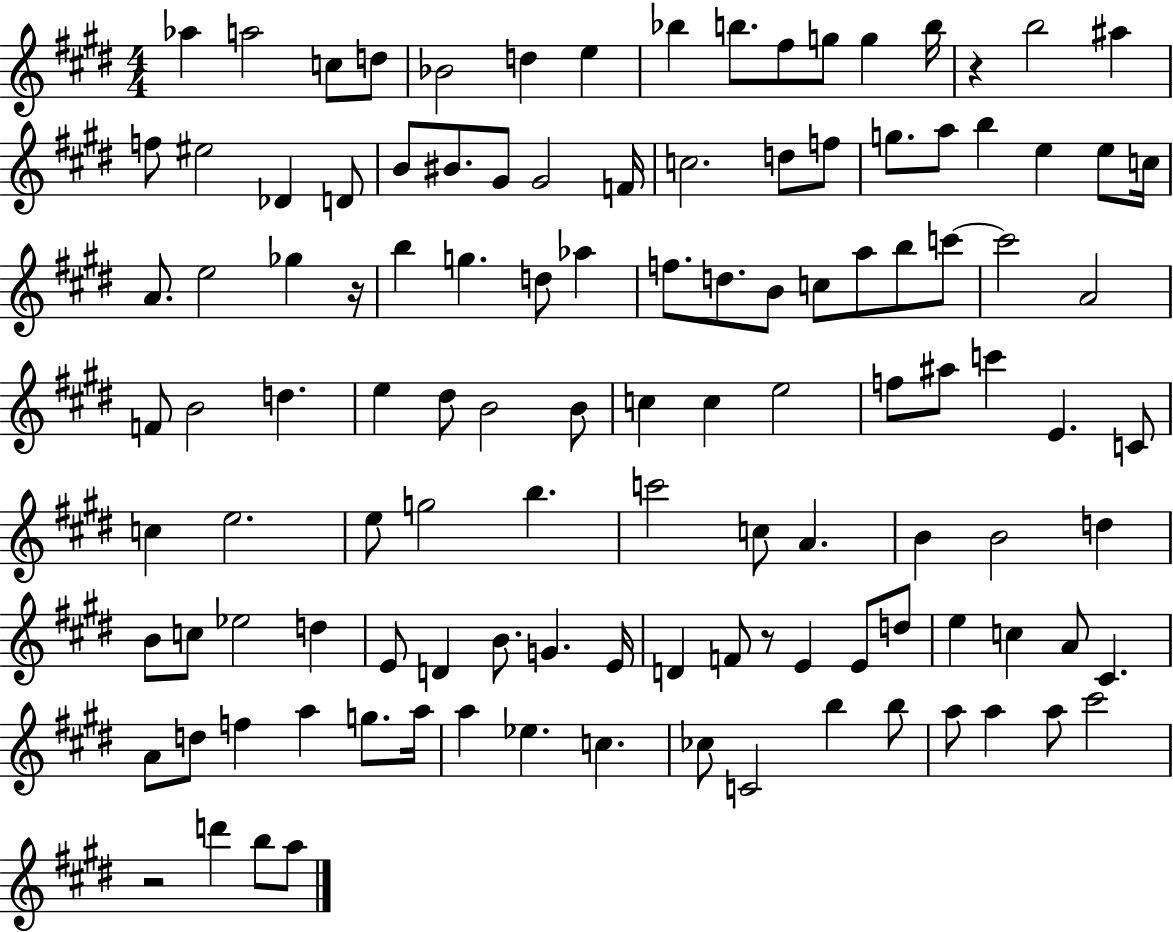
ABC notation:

X:1
T:
M:4/4
L:1/8
K:E
_a2 =a4 =c =d | _B4 =d2 e2 | _b2 =b3/2 f =g =g2 =b/2 | z2 b4 ^a2 |
=f ^e4 _D2 =D | B ^B3/2 G G4 =F/2 | =c6 =d =f | =g3/2 a b2 e2 e =c/2 |
A3/2 e4 _g2 z/2 | b2 =g3 =d _a2 | =f3/2 =d3/2 B =c a b =c'- | =c'4 A4 |
=F B4 =d3 | e2 d B4 B | =c2 =c2 e4 | =f ^a =c'2 E3 =C |
=c2 e6 | e =g4 b3 | =c'4 =c A3 | B2 B4 =d2 |
B =c _e4 =d2 | E =D2 B3/2 =G3 E/2 | =D2 =F z E2 E =d | e2 =c2 A ^C3 |
A =d =f2 a2 =g3/2 a/2 | a2 _e3 =c3 | _c =C4 b2 b | a a2 a c'4 |
z4 =d'2 b a |]